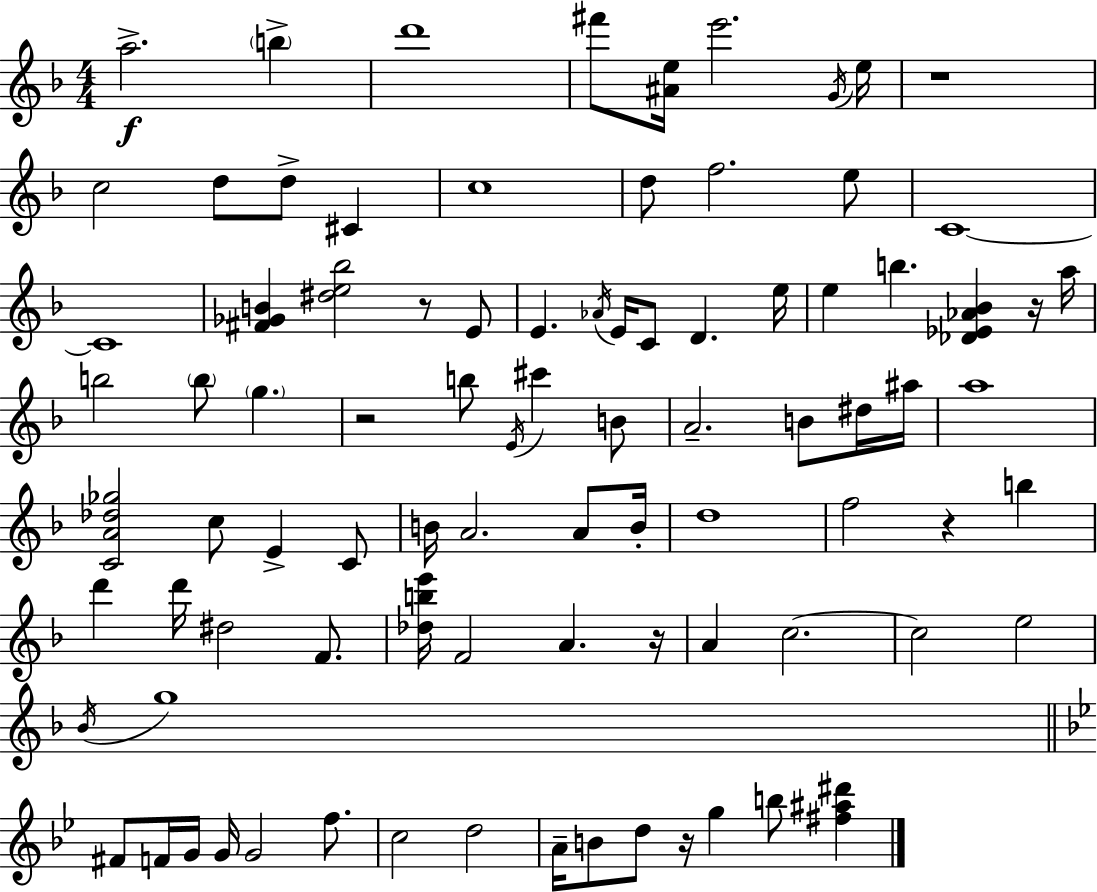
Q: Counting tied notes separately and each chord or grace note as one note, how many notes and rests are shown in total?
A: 88